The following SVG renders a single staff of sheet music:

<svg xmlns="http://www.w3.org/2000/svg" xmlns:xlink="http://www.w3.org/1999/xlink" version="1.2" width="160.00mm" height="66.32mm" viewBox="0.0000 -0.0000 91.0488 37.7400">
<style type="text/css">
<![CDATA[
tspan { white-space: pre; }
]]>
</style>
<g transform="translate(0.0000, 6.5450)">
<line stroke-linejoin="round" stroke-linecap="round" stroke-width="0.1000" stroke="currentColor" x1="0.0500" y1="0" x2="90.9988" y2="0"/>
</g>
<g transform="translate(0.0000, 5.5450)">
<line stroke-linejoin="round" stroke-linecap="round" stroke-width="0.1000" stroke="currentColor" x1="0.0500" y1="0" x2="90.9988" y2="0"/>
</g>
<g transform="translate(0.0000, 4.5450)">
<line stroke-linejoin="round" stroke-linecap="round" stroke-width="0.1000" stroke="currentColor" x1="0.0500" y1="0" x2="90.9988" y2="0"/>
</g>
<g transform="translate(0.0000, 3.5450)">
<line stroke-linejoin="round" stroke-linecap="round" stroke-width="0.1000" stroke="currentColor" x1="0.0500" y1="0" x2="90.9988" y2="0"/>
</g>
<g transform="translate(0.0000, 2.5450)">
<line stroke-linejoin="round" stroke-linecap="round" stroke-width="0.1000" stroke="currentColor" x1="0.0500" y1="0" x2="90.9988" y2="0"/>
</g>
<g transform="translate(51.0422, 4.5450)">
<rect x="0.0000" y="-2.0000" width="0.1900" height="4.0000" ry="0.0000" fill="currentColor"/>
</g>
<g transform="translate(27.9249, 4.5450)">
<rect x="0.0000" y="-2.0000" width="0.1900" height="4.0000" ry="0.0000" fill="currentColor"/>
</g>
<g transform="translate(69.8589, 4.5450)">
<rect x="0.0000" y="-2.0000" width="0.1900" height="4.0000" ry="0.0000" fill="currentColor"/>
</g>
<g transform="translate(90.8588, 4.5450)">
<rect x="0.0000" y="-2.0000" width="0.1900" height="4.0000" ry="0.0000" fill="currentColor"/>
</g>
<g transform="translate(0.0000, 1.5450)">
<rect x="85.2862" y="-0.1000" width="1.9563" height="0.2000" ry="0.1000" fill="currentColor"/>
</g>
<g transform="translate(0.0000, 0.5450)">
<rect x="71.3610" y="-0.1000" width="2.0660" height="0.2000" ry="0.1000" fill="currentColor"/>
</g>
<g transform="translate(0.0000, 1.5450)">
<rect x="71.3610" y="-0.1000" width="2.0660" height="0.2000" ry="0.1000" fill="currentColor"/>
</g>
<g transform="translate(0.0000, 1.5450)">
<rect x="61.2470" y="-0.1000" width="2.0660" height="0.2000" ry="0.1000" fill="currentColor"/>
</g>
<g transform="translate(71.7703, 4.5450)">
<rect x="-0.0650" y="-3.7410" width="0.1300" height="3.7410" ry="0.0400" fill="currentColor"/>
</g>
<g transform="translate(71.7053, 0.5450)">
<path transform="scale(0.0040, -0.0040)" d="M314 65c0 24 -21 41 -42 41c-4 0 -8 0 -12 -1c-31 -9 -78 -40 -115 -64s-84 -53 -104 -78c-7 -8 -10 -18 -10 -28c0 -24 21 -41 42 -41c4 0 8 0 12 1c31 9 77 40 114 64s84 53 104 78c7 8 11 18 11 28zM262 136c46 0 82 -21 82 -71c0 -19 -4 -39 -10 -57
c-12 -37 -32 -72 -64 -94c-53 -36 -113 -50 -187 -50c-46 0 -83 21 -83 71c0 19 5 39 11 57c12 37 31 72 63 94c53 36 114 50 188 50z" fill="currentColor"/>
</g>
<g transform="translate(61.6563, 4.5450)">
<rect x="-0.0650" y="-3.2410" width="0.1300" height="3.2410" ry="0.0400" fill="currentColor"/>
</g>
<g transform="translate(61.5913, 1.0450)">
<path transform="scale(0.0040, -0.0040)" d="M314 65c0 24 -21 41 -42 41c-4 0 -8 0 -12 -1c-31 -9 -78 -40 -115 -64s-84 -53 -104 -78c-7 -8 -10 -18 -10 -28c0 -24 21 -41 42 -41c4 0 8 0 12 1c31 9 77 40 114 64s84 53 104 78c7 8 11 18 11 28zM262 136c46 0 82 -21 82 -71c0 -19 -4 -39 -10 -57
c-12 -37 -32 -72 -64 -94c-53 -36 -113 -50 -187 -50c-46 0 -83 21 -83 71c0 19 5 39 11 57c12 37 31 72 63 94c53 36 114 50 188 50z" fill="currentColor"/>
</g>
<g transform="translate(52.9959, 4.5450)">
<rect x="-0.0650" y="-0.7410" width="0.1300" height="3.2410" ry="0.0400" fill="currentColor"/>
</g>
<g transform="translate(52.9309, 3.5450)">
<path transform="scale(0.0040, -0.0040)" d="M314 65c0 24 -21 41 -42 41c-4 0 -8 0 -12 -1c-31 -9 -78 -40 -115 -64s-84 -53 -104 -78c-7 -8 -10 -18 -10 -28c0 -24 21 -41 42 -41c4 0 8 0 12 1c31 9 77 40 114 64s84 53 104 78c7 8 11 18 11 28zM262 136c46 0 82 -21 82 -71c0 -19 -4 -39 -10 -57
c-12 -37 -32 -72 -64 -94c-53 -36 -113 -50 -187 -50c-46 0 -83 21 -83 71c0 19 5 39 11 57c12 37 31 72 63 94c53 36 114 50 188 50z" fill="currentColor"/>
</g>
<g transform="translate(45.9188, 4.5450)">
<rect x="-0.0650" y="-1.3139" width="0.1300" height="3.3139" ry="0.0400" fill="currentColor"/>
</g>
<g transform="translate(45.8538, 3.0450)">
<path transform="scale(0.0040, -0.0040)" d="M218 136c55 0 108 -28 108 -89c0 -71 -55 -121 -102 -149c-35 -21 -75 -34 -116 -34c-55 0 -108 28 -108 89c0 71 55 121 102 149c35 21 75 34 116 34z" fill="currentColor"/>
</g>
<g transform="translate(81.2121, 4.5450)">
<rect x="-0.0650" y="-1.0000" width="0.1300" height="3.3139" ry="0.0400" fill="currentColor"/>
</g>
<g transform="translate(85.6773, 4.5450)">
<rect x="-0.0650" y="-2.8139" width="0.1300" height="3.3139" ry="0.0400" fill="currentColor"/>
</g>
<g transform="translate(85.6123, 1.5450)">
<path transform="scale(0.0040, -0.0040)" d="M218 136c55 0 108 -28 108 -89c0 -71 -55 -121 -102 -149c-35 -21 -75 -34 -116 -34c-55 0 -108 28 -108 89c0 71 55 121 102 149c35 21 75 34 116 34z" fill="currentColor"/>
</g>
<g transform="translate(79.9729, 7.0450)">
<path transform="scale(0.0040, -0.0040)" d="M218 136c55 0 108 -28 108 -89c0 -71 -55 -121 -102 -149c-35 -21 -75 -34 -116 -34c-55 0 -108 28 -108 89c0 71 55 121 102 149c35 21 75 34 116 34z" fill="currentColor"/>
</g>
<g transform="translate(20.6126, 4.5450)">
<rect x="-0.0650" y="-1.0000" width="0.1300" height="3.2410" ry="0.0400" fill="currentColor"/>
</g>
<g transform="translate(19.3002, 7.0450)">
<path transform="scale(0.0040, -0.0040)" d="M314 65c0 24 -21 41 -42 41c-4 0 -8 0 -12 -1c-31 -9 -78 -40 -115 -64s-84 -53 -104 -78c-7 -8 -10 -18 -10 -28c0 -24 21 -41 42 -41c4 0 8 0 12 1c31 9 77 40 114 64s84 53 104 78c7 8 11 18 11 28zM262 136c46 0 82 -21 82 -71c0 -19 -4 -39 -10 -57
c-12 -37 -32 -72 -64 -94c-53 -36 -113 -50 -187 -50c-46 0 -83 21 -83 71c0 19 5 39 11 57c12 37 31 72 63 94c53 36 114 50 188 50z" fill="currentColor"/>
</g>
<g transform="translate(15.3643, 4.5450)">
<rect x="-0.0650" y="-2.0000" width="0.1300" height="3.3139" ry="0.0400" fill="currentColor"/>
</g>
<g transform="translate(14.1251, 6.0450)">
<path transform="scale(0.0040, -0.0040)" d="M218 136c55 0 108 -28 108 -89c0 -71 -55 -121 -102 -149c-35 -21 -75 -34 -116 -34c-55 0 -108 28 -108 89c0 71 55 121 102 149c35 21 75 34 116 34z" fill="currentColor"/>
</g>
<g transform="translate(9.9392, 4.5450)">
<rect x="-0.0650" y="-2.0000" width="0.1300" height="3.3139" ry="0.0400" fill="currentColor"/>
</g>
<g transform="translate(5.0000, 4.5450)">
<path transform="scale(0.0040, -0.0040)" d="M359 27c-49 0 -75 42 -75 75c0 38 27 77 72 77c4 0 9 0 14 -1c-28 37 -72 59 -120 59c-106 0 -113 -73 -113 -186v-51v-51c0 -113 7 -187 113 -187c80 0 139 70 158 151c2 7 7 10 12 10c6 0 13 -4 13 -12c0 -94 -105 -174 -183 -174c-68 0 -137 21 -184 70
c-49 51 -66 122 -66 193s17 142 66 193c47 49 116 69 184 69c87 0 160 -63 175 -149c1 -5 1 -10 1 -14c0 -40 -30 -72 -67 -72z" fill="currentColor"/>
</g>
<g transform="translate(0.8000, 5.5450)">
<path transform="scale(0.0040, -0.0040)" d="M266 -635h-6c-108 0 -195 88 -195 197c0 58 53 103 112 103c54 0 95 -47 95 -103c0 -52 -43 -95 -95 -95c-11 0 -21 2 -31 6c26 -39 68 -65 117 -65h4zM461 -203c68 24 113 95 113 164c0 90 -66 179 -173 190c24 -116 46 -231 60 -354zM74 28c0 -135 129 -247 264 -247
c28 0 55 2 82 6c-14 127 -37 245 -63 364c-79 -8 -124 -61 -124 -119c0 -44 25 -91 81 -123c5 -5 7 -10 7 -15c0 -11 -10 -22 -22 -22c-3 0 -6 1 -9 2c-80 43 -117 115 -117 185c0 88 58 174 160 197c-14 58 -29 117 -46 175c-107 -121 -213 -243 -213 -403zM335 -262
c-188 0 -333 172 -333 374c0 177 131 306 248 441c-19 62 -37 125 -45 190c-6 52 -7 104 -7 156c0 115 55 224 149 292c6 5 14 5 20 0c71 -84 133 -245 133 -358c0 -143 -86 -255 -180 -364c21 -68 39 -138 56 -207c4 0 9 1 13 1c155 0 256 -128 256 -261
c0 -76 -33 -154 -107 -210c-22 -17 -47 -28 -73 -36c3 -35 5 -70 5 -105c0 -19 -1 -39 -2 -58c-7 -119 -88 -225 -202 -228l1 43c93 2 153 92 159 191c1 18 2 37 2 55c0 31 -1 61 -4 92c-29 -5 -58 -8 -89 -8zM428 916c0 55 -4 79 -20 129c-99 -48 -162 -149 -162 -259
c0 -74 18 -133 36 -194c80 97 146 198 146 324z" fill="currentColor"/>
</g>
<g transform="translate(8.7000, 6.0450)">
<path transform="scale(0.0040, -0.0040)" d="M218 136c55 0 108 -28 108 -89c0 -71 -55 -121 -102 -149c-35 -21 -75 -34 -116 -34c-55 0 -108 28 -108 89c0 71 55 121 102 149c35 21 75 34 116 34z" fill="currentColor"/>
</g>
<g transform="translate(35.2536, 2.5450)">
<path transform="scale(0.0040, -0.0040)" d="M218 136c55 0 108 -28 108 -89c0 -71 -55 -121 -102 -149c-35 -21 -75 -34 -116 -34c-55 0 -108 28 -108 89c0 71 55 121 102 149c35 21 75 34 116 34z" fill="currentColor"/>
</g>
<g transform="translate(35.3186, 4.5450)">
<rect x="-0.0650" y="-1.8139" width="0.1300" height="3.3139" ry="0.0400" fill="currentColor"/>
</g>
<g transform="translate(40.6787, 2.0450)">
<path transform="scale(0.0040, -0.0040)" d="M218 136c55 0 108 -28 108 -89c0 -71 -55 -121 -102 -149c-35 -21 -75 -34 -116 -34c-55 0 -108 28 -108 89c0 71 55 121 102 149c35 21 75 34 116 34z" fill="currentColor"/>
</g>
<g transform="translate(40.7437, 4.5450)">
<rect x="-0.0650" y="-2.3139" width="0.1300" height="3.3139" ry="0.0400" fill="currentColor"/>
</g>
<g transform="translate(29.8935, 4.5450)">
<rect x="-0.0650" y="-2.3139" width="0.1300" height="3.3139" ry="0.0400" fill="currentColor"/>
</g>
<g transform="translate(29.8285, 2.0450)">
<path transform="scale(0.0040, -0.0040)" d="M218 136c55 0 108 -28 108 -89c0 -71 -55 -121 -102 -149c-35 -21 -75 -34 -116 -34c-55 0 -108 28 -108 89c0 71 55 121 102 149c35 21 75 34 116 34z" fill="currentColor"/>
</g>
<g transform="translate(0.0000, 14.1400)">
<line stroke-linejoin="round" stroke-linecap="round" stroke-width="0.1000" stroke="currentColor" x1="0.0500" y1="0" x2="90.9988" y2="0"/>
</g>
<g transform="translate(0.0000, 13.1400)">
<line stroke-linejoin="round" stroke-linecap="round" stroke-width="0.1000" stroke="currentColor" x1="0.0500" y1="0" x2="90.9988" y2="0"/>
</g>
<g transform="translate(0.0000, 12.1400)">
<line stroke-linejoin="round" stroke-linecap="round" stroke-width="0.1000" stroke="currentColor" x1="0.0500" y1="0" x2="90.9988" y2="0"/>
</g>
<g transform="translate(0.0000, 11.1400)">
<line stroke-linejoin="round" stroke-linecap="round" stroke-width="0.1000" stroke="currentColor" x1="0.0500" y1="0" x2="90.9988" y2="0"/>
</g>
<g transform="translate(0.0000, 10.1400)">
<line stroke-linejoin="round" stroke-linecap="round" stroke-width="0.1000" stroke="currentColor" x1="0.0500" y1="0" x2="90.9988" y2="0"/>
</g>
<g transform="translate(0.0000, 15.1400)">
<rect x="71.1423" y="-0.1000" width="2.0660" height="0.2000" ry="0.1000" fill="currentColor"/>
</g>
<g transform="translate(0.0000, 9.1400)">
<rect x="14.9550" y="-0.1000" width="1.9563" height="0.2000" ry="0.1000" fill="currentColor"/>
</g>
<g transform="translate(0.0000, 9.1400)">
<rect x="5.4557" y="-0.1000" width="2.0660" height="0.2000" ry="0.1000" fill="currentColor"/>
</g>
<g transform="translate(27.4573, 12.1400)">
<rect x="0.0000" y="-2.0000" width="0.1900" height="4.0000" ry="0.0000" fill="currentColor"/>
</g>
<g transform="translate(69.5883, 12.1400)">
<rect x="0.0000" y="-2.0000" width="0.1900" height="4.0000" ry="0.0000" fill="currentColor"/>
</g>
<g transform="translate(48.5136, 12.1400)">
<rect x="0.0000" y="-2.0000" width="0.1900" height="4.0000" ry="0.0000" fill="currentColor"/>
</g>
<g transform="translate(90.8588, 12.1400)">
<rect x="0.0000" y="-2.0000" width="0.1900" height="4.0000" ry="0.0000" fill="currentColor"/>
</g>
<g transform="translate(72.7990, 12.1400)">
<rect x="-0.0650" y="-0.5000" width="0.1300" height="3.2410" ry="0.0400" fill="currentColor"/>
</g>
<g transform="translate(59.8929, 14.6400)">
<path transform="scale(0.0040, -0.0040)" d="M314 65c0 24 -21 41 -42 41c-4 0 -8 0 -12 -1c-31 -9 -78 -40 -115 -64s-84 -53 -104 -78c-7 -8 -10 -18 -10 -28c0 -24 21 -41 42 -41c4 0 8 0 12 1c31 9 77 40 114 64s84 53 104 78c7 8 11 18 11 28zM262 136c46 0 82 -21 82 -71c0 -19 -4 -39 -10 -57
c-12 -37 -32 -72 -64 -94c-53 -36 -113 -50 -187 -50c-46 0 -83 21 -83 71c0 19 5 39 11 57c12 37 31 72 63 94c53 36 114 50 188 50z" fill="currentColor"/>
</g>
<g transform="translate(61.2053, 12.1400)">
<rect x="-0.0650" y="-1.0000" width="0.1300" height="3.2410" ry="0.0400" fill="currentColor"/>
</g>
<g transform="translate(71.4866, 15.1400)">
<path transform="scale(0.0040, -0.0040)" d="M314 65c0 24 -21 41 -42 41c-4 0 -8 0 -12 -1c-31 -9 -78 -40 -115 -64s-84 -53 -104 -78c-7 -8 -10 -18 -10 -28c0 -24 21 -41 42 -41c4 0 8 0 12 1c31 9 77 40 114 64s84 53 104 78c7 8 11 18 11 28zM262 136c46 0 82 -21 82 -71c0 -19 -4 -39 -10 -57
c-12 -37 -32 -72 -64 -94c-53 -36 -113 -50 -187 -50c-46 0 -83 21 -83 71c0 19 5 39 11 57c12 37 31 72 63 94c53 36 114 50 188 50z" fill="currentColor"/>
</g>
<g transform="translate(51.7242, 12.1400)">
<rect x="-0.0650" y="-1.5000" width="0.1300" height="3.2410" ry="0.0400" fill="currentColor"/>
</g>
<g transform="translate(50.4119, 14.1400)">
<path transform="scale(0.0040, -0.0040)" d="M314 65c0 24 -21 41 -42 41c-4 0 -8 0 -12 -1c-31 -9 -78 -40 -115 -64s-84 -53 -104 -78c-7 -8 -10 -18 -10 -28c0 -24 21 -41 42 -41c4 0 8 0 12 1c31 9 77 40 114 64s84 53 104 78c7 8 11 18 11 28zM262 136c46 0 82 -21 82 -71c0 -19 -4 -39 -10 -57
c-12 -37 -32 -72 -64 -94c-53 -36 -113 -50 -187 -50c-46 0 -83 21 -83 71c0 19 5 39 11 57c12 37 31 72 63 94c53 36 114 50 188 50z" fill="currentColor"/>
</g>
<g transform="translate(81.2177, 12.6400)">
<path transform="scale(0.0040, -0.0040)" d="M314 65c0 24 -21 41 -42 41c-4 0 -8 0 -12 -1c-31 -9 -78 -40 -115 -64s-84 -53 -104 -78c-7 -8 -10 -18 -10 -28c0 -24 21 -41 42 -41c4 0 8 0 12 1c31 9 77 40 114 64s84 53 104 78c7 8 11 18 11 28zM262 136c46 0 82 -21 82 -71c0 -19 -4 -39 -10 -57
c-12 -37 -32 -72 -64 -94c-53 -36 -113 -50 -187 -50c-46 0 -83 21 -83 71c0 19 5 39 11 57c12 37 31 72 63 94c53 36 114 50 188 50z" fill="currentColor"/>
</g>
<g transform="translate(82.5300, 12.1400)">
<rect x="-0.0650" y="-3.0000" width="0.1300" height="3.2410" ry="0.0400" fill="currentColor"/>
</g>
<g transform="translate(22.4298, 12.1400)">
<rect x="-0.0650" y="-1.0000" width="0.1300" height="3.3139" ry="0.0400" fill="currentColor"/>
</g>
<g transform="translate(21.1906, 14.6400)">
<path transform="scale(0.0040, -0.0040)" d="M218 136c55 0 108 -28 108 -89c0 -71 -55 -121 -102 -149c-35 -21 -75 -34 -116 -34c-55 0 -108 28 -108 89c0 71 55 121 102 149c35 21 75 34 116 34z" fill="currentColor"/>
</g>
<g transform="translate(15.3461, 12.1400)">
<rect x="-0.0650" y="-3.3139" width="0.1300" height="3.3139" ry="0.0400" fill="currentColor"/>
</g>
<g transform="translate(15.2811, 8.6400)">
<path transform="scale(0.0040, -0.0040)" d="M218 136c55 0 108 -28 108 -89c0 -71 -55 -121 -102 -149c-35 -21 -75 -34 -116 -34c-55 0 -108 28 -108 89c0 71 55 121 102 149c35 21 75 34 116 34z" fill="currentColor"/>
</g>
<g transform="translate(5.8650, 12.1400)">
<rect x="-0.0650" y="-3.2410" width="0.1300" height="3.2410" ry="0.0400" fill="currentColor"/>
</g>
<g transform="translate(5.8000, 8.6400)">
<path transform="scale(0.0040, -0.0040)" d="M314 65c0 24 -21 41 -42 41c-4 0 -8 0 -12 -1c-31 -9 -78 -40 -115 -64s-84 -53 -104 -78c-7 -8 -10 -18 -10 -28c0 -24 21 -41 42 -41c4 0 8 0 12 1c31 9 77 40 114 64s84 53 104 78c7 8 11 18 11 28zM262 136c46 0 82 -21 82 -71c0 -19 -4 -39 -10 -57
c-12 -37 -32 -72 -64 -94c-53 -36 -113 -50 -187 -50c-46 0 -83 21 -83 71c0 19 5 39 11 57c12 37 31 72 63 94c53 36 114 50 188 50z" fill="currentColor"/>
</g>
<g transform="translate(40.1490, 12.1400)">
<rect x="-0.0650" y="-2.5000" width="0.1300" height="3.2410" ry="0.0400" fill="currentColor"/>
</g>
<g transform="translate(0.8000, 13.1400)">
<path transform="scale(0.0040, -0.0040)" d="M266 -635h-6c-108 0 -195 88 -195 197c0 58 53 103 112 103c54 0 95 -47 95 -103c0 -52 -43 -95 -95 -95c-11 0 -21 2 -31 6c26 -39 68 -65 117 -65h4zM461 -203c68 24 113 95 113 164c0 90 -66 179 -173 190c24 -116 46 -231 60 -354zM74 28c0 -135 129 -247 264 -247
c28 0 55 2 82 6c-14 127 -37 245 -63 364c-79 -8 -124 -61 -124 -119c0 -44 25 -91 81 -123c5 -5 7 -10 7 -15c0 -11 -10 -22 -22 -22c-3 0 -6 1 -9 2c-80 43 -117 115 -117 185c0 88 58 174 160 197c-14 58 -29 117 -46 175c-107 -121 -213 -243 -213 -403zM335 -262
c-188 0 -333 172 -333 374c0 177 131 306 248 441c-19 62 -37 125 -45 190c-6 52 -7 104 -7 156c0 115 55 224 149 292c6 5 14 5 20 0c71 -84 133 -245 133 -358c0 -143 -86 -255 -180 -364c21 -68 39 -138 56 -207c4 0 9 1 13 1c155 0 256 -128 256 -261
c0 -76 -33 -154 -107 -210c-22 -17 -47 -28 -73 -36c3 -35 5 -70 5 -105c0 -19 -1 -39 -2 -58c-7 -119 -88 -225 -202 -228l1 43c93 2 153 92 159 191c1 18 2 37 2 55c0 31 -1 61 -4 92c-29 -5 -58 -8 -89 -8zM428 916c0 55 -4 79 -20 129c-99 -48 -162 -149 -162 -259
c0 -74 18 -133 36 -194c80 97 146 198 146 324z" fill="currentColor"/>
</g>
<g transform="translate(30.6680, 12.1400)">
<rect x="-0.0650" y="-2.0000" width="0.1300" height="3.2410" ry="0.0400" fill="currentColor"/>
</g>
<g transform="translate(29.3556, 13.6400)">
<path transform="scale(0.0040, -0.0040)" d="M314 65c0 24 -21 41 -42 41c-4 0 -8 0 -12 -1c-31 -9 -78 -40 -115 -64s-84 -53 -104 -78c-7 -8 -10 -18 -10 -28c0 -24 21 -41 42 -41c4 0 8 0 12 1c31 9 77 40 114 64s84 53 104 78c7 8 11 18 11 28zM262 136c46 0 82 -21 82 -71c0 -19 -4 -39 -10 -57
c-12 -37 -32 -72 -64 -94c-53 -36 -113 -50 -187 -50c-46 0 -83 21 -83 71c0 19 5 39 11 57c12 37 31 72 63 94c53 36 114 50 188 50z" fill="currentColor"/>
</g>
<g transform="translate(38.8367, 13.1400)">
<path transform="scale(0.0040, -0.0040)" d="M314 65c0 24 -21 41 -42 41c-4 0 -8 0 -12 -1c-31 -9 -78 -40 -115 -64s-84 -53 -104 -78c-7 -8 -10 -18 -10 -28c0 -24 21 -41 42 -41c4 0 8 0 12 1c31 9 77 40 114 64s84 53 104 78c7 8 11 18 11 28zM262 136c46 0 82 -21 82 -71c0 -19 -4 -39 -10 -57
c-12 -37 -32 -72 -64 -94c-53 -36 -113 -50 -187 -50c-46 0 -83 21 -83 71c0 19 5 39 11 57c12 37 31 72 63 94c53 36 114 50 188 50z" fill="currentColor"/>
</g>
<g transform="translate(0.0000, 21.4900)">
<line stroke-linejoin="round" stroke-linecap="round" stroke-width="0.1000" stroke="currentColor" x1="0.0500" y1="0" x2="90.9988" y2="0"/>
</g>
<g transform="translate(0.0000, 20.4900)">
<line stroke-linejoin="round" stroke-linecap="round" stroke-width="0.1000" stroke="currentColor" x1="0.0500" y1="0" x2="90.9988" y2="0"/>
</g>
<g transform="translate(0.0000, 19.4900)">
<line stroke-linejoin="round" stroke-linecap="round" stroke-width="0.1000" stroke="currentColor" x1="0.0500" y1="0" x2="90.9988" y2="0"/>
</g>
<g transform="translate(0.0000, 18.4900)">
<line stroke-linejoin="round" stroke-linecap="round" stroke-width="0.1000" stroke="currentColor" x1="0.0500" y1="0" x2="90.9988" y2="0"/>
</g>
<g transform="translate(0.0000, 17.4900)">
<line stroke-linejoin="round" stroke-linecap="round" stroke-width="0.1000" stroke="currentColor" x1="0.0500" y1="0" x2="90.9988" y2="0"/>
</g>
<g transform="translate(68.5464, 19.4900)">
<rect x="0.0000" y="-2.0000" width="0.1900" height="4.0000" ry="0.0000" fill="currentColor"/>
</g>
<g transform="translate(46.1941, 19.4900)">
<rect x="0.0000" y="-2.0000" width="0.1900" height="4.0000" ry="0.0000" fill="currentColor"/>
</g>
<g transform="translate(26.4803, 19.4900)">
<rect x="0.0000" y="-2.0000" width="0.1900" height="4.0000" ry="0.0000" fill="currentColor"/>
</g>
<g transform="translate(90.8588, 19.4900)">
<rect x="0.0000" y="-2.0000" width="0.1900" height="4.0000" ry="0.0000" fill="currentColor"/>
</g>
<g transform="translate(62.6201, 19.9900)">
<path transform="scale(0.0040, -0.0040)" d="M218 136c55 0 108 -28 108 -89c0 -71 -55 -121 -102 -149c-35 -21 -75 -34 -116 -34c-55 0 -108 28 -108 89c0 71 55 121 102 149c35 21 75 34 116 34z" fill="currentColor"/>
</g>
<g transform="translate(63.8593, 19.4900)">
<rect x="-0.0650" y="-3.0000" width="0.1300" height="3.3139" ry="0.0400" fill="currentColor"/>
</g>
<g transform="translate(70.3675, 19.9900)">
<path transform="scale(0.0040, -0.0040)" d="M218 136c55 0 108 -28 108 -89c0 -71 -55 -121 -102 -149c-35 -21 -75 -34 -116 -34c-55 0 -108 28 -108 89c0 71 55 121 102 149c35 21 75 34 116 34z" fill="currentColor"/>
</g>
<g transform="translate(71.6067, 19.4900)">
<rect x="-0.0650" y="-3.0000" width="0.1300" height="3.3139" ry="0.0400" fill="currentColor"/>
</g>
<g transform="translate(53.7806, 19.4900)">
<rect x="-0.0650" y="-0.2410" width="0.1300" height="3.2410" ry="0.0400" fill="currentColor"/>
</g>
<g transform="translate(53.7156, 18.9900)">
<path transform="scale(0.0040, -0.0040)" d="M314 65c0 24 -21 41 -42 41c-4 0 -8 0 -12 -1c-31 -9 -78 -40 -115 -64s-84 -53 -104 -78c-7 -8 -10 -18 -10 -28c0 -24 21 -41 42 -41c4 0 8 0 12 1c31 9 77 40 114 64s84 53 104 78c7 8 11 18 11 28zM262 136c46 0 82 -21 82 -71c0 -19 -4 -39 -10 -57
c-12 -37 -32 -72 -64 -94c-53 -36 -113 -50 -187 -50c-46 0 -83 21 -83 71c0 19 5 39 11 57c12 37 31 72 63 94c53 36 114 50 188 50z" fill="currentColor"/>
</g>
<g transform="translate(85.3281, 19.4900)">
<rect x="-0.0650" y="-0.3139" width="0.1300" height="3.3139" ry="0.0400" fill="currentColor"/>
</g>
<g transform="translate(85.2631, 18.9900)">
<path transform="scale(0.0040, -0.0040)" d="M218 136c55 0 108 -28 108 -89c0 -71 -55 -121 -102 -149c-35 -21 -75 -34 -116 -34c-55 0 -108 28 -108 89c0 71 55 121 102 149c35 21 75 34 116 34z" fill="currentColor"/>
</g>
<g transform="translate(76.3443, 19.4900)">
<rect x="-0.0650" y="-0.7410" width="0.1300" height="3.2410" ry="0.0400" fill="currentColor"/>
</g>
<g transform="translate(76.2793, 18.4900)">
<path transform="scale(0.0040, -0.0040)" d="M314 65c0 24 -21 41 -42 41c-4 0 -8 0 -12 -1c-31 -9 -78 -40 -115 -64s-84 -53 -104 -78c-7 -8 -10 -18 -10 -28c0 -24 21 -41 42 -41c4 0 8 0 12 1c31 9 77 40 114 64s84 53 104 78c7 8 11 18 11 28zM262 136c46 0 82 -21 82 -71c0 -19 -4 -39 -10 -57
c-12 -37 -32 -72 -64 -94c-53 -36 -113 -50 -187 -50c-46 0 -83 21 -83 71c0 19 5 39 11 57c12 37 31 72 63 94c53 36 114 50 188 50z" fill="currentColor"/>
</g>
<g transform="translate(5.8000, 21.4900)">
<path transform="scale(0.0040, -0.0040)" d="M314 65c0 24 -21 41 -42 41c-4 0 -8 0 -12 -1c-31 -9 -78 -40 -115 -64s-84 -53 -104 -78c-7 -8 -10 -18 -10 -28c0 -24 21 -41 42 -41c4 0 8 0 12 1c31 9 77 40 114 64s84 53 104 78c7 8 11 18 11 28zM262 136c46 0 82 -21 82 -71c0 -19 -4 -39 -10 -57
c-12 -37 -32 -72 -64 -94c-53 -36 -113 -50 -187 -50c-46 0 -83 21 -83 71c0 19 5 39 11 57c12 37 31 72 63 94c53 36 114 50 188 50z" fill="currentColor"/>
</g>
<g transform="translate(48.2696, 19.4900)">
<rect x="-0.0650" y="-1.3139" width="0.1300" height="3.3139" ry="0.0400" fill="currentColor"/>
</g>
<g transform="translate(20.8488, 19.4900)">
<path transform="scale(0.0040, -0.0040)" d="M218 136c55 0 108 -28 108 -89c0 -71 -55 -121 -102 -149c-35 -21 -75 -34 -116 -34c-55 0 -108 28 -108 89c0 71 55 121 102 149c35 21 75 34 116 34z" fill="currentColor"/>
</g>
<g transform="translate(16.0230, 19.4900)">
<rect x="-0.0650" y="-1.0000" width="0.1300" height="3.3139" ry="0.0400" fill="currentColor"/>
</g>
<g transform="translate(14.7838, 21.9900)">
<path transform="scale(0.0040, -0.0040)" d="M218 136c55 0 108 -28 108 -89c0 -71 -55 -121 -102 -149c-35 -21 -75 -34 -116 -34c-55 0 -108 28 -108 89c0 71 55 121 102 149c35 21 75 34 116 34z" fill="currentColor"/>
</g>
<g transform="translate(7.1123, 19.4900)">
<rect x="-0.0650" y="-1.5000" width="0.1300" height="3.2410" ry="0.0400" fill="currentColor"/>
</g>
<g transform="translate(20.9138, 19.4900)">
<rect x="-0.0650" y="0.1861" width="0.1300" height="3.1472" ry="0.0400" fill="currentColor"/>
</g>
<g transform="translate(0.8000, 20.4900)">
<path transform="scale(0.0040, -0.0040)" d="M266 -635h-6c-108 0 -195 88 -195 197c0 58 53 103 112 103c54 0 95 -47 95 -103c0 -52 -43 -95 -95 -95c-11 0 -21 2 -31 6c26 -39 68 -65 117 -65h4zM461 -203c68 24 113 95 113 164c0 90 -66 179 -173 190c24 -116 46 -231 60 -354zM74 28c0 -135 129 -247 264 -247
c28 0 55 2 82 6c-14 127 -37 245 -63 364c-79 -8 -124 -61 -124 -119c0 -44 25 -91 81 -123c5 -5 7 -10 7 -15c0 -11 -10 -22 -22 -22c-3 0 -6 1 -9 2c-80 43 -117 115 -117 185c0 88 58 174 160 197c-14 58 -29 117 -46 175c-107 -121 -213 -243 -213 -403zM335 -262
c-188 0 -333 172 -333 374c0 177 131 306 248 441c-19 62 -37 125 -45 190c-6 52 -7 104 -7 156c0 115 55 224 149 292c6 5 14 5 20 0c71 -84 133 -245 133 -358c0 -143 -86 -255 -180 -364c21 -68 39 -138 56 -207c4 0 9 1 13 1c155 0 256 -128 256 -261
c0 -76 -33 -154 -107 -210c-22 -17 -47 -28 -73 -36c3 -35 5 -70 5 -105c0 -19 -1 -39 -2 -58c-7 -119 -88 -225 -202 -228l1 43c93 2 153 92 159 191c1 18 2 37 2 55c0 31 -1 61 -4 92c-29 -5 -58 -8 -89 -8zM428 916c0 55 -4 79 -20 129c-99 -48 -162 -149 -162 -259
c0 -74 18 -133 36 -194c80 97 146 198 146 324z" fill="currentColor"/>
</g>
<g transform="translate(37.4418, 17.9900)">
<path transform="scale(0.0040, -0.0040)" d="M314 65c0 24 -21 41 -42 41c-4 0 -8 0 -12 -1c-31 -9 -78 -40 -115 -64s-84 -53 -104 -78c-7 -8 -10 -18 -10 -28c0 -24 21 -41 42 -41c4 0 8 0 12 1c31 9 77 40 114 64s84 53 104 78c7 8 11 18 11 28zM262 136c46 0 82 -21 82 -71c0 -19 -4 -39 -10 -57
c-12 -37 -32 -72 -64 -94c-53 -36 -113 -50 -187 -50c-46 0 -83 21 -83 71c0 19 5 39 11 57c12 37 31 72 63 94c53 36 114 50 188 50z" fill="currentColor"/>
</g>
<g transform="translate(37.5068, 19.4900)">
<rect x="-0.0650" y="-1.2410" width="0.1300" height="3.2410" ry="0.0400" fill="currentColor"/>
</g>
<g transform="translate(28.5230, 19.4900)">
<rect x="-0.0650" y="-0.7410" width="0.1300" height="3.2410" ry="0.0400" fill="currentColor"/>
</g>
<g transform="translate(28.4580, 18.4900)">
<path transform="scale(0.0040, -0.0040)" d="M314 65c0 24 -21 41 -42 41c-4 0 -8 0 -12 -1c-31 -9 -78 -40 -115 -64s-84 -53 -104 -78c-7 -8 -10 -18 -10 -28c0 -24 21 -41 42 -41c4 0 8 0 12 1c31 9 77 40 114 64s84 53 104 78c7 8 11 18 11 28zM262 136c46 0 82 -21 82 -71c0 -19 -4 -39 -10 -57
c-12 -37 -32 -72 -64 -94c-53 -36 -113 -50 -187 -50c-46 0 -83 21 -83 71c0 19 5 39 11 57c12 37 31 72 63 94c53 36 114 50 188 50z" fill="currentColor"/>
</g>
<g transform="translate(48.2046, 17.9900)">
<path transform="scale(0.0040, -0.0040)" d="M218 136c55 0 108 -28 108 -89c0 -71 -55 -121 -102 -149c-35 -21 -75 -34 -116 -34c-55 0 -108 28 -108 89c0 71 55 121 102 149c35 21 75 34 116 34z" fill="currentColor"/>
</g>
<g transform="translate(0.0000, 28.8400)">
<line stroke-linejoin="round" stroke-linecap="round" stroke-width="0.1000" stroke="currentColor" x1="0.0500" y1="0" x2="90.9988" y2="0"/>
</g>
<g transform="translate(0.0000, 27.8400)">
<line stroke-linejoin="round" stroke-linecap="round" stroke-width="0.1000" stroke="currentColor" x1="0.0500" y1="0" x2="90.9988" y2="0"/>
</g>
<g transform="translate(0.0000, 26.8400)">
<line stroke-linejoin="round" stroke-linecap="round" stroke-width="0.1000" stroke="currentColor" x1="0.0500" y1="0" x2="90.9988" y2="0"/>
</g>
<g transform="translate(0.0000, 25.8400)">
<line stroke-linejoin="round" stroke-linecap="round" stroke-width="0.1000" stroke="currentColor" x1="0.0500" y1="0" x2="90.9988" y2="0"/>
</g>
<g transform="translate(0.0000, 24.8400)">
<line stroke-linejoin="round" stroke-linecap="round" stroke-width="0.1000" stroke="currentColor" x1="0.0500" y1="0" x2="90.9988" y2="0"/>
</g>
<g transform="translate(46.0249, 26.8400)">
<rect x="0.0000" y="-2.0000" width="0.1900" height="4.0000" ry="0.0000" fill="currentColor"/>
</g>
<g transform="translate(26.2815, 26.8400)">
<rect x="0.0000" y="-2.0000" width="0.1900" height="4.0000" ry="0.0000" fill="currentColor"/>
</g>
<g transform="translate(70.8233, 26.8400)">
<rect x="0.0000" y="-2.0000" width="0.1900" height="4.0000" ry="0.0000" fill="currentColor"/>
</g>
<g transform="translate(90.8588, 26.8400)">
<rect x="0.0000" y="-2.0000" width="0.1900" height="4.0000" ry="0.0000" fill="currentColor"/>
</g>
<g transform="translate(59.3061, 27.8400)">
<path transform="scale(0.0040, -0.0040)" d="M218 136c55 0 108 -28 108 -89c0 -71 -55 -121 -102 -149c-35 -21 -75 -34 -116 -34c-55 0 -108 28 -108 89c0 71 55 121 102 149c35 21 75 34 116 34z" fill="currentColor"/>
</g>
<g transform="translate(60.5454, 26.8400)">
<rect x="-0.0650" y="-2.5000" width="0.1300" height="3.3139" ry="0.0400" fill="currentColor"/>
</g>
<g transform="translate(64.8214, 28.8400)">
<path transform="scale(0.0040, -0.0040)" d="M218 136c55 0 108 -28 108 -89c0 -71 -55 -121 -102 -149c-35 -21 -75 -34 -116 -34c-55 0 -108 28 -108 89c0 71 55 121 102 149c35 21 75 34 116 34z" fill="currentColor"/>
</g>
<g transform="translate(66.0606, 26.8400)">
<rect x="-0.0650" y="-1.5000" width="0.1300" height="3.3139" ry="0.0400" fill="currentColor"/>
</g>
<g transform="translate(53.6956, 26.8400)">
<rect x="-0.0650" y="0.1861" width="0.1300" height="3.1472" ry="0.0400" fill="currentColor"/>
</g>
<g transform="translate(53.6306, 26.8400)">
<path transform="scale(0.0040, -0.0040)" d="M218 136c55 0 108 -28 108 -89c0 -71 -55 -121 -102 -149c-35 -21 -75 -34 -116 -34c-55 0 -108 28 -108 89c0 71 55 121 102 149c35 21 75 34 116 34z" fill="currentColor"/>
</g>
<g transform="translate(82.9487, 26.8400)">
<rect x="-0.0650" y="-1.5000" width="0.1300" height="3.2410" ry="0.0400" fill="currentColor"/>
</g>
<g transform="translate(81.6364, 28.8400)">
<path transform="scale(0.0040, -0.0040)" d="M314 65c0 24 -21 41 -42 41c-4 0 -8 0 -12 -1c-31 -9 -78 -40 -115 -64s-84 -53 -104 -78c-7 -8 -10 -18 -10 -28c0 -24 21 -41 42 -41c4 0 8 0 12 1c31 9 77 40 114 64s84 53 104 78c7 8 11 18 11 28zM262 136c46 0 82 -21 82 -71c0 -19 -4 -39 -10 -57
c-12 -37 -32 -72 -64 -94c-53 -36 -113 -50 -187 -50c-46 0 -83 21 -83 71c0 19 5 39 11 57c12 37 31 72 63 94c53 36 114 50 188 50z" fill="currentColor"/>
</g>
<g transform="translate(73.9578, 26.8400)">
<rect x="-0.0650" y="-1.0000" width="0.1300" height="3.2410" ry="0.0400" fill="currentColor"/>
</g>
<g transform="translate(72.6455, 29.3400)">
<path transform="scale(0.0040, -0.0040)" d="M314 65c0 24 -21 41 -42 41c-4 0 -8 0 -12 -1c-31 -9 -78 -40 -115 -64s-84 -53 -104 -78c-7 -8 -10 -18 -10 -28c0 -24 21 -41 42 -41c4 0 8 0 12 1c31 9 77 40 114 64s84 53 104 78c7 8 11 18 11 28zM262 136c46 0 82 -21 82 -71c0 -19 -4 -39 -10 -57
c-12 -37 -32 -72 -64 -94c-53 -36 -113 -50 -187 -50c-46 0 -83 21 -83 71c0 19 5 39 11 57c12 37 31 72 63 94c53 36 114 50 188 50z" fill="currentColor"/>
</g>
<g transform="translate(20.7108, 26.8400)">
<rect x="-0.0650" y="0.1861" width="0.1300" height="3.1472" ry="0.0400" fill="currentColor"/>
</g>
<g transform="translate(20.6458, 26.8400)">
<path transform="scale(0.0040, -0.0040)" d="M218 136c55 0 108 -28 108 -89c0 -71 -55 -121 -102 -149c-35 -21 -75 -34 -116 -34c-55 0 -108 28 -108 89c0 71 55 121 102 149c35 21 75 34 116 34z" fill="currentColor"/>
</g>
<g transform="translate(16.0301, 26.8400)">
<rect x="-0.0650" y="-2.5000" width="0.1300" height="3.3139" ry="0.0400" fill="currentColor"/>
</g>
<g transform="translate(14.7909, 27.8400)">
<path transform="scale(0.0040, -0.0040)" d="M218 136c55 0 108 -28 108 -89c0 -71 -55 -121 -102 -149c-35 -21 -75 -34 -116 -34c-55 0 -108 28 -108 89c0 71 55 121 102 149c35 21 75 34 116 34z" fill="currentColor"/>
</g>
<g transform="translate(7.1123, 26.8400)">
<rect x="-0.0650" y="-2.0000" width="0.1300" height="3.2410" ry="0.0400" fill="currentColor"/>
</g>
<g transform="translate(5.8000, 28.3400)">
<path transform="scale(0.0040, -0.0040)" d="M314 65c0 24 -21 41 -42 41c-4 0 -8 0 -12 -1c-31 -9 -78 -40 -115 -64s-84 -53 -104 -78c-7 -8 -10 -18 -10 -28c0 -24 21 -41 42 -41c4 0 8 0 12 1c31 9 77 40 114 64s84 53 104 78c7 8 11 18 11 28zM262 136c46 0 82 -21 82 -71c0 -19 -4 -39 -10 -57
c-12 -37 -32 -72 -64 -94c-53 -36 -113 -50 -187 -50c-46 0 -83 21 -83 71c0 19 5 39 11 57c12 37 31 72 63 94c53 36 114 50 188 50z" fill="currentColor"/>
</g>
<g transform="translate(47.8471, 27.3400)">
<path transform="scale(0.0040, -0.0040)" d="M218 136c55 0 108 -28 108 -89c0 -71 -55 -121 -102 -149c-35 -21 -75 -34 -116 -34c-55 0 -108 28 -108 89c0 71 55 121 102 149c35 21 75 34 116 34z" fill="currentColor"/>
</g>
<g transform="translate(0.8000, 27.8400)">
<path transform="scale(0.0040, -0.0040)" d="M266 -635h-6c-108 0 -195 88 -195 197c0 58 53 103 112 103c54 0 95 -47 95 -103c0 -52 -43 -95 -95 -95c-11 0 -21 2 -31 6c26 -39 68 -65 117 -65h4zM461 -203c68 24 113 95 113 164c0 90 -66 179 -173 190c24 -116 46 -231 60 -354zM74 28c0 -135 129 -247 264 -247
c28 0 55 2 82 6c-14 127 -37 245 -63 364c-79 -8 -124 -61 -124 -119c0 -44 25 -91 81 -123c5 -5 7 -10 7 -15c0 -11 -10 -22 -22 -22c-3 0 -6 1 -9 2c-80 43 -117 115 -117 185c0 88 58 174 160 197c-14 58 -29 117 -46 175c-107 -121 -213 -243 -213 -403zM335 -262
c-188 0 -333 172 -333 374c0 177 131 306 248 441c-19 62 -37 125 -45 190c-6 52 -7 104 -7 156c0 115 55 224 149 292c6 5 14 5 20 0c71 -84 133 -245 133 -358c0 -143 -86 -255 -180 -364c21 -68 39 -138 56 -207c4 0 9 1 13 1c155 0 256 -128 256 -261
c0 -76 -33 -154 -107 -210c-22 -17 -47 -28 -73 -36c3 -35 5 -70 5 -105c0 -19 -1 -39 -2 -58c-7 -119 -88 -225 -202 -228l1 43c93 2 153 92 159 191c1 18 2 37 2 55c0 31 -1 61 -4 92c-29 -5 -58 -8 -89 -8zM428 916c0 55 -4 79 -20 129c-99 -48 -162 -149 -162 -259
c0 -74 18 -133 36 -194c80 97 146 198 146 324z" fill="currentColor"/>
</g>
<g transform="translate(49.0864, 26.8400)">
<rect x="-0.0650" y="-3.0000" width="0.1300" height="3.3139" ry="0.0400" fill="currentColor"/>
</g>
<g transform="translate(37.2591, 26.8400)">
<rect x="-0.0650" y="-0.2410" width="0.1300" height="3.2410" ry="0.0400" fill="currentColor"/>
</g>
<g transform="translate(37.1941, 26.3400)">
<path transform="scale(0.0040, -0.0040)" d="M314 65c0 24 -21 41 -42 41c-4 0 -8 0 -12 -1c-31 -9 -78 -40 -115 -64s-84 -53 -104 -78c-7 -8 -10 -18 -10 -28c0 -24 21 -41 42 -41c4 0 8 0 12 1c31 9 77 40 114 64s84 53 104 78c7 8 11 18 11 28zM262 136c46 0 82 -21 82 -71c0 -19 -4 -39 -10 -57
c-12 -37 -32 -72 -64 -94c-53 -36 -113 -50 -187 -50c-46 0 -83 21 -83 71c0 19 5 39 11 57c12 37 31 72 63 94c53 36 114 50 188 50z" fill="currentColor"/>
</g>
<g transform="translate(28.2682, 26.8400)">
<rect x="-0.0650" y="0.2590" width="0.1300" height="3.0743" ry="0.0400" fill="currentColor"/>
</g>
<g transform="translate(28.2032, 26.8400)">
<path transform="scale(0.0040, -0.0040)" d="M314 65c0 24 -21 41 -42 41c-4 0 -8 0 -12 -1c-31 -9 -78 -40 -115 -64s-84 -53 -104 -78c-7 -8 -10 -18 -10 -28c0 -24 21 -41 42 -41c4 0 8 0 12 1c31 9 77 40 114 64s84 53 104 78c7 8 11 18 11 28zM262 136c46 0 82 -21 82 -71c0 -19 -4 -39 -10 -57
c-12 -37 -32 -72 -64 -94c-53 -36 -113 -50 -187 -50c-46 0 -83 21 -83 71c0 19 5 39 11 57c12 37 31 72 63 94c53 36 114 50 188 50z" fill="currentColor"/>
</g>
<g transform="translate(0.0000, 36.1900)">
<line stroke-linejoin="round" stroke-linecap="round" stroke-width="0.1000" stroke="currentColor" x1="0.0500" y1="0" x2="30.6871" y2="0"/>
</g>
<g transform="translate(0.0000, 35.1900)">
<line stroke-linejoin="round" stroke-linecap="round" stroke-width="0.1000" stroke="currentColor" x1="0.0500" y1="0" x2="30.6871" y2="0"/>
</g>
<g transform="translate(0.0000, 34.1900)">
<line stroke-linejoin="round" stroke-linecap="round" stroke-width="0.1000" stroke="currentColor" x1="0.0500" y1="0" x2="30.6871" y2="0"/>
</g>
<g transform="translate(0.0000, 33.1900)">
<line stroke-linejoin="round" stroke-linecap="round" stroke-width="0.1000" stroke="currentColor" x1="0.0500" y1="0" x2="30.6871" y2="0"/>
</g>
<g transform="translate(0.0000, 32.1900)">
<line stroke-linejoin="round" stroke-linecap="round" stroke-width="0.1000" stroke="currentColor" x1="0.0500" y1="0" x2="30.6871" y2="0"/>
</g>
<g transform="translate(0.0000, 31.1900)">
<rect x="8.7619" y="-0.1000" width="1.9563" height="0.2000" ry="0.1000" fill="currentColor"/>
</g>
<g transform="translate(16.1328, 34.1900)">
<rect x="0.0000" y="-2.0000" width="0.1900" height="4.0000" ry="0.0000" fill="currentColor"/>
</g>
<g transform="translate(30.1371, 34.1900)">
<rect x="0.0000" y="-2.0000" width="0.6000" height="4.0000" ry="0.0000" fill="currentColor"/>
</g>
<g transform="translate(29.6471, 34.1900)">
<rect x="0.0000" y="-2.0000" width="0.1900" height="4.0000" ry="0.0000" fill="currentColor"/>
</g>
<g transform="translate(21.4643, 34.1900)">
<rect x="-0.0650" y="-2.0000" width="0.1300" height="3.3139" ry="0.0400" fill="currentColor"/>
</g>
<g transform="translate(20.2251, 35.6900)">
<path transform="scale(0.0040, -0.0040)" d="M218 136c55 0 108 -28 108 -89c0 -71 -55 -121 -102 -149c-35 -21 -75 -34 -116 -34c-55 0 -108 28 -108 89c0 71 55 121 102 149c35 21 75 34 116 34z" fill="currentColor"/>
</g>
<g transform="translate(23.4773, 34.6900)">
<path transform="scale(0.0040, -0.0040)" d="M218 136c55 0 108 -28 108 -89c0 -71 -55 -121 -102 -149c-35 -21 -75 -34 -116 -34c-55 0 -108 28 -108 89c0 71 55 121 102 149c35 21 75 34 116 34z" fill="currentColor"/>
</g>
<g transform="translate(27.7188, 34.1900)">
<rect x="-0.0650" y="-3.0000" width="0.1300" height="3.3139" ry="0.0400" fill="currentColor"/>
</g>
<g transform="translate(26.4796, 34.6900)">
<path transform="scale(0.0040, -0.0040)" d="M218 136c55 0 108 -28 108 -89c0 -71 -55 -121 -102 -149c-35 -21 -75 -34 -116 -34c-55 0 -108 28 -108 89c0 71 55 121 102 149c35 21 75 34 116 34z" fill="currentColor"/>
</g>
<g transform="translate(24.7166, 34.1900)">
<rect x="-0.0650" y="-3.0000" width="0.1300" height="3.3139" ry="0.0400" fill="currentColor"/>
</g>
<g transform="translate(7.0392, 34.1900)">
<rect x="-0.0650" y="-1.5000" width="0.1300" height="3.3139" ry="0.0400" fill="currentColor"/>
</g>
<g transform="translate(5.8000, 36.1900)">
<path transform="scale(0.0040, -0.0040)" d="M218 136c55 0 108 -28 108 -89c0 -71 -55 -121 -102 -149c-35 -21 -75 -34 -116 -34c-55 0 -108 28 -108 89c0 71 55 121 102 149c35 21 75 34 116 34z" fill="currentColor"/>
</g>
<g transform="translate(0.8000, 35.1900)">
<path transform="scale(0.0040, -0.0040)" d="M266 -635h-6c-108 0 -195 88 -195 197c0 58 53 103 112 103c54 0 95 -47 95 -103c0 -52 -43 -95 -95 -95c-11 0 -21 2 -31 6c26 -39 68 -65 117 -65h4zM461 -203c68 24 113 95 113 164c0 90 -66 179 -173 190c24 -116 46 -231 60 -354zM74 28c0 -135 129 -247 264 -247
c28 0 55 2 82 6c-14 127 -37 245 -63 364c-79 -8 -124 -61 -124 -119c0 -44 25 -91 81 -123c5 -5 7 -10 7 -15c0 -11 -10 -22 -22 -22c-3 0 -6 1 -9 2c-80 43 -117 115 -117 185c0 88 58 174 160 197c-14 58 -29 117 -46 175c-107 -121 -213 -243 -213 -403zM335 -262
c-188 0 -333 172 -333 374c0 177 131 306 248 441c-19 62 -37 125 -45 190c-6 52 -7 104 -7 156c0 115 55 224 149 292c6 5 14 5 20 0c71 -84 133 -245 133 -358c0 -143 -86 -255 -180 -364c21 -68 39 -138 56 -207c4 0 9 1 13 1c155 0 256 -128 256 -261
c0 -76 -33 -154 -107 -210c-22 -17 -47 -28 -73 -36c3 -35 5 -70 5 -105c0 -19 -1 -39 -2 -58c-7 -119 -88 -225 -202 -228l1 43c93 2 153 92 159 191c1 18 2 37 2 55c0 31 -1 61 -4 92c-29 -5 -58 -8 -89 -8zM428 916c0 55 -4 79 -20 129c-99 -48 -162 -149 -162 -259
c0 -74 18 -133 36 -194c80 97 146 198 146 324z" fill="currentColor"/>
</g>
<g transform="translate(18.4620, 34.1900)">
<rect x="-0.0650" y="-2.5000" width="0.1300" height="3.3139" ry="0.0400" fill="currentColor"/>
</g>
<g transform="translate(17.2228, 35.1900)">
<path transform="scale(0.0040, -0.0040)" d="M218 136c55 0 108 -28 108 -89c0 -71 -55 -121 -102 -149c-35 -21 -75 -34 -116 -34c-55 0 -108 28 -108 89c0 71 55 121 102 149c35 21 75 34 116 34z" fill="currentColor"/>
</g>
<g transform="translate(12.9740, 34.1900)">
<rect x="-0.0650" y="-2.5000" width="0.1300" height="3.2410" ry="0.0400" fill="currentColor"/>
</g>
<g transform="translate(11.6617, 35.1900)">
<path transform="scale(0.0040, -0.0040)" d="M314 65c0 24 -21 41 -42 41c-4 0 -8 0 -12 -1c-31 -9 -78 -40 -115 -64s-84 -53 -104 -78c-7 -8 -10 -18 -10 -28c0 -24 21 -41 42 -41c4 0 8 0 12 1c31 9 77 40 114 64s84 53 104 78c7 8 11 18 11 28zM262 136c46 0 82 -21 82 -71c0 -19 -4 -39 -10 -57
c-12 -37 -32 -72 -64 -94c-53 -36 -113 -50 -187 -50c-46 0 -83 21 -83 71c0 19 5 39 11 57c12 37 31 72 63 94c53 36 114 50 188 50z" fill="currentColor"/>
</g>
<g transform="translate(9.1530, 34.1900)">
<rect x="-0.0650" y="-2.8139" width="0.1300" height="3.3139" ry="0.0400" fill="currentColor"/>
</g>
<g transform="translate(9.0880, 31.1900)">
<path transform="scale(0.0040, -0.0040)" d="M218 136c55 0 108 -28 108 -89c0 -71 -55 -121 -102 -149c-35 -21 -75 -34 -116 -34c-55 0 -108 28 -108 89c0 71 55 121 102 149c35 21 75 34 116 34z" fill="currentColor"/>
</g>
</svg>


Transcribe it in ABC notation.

X:1
T:
M:C
L:1/8
K:C
F2 F2 D4 | g2 f2 g2 e2 | d4 b4 | c'4 D2 a2 |
b4 b2 D2 | F4 G4 | E4 D4 | C4 A4 |
E4 D2 B2 | d4 e4 | e2 c4 A2 | A2 d4 c2 |
F4 G2 B2 | B4 c4 | A2 B2 G2 E2 | D4 E4 |
E2 a2 G4 | G2 F2 A2 A2 |]